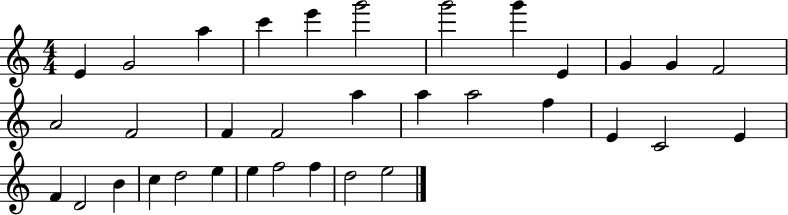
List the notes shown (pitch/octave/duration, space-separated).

E4/q G4/h A5/q C6/q E6/q G6/h G6/h G6/q E4/q G4/q G4/q F4/h A4/h F4/h F4/q F4/h A5/q A5/q A5/h F5/q E4/q C4/h E4/q F4/q D4/h B4/q C5/q D5/h E5/q E5/q F5/h F5/q D5/h E5/h